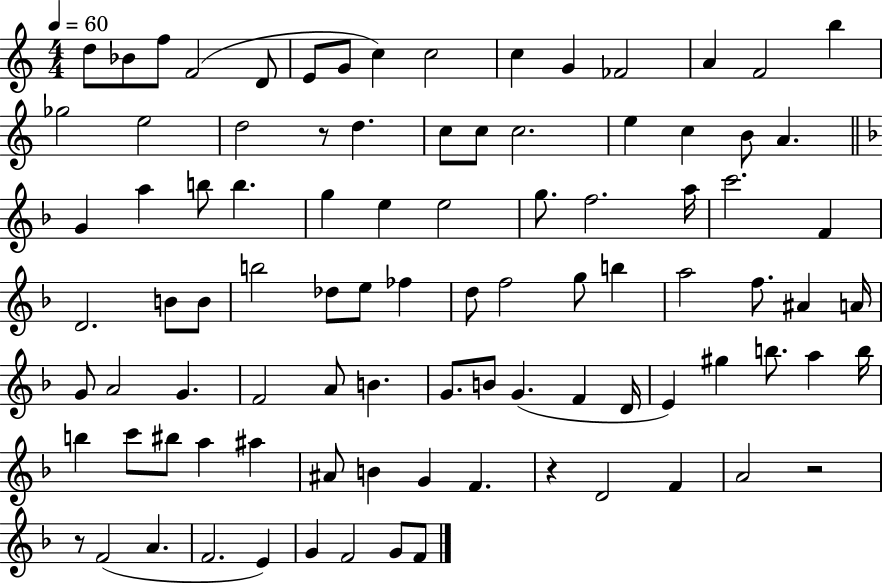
X:1
T:
M:4/4
L:1/8
Q:1/4=60
K:C
d _B f (F4 D | E G c2) c4 | c2 G2 _F4 | A2 F4 b2 |
_g4 e4 | d4 z d3 | c c c6 | e2 c2 B A3 ||
K:F
G2 a2 =b =b3 | g2 e2 e4 | g3/2 f6 a/2 | c'6 F2 |
D6 =B =B | =b4 _d e _f2 | d f4 g =b2 | a4 f3/2 ^A2 =A/2 |
G A4 G3 | F4 A =B3 | G3/2 =B (G3 F2 D/2 | E2) ^g2 =b3/2 a2 =b/2 |
=b2 c' ^b a2 ^a2 | ^A =B2 G2 F3 | z2 D4 F2 | A4 z4 |
z (F4 A3 | F6 E2) | G2 F4 G F |]